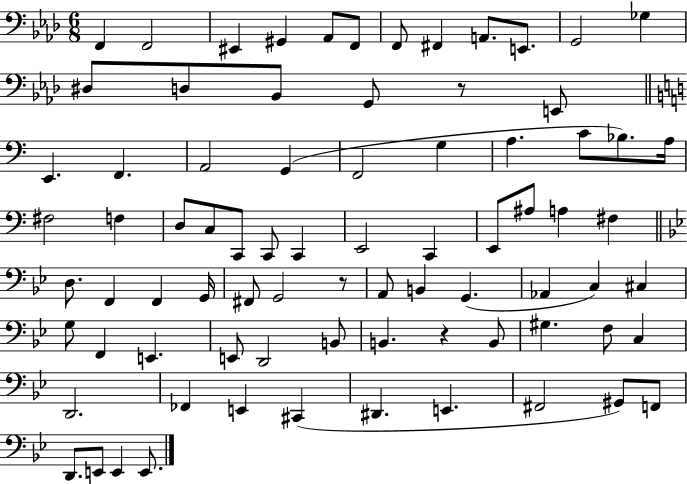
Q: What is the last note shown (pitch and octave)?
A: E2